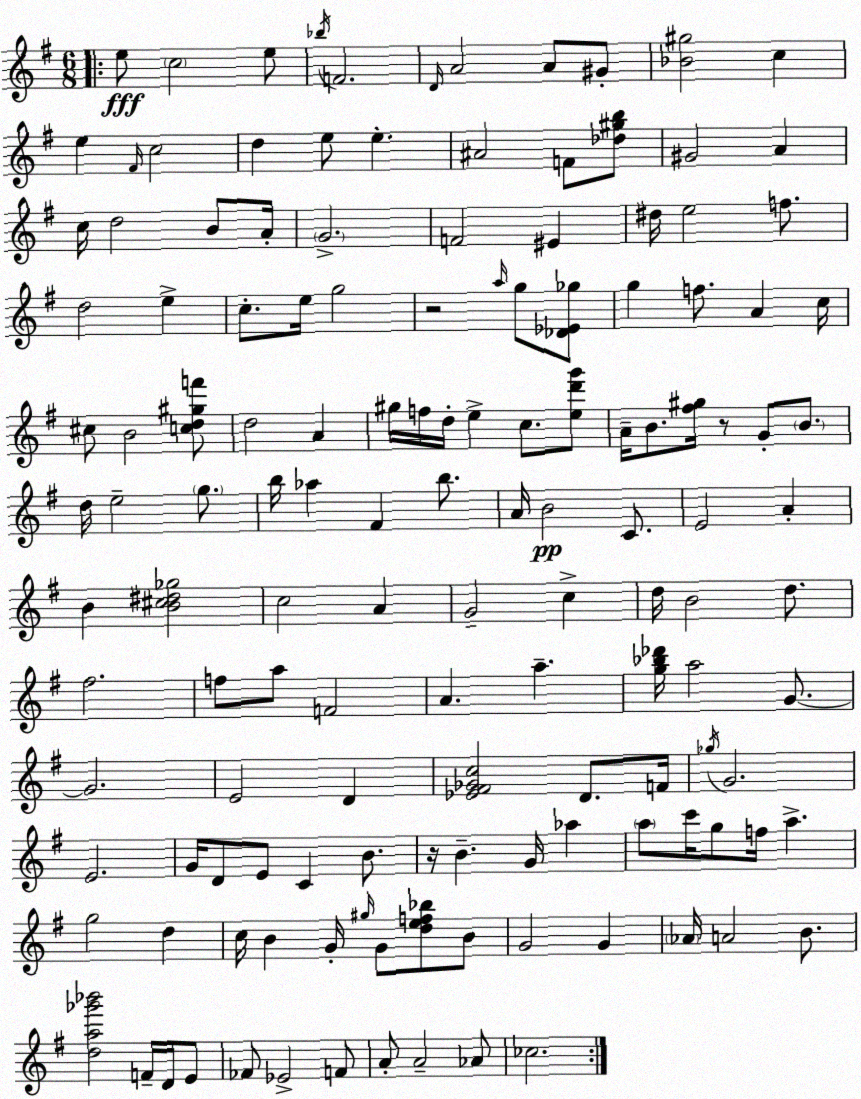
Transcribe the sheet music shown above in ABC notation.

X:1
T:
M:6/8
L:1/8
K:G
|: !fff!e c4 e | {/_b/2} =F6 | {D/2} A4 A .^G | [_B^g]4 c2 |
e2 {F/2} c4 | d2 e .e3 | ^A4 =F [_d^gb] | ^G4 A2 |
c/2 d4 B .A/2 | !accent!G6 | =F4 ^E2 | ^d/2 e4 =f3/2 |
d4 !accent!e2 | .c3/2 e/2 g4 | z4 {a/2} g [_D_E_g] | g2 =f3/2 A2 c/2 |
^c B4 [=cd^g=f'] | d4 A2 | ^g/2 =f/2 .d/2 !accent!e2 c3/2 [ed'=g'] | !tenuto!A/2 B3/2 [f^g]/2 z .=G B3/2 |
d/2 !tenuto!e4 g3/2 | b/2 _a2 F2 b3/2 | A/2 !pp!B4 C3/2 | E4 .A2 |
B2 [B^c^d_g]4 | c4 A2 | !tenuto!G4 !accent!c2 | d/2 B4 d3/2 |
f6 | =f a =F4 | A3 !tenuto!a3 | [g_b_d']/2 a4 G3/2- |
G6 | E4 D2 | [_EF_Gc]4 D3/2 =F/2 | {/_g/2} =G6 |
E6 | G/2 D E C2 B3/2 | z/2 !tenuto!B3 G/2 _a2 | a c'/2 g =f/2 !accent!a3 |
g4 d2 | c/2 B2 .G/2 {^g/2} =G [de=f_b] =B | G4 G2 | _A/2 =A4 B3/2 |
[da_g'_b']4 !tenuto!=F/2 D/2 E | _F !accent!_E4 =F | .A !tenuto!A4 _A | _c6 :|